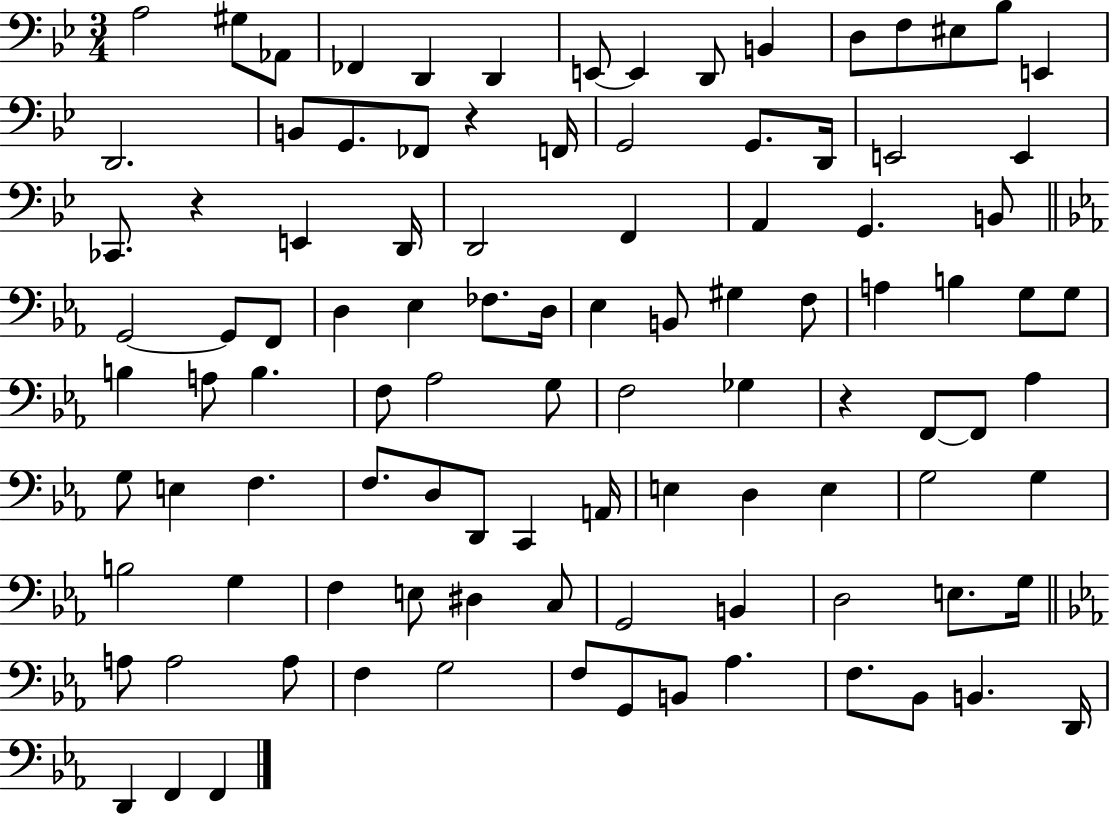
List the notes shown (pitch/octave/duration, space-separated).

A3/h G#3/e Ab2/e Fb2/q D2/q D2/q E2/e E2/q D2/e B2/q D3/e F3/e E#3/e Bb3/e E2/q D2/h. B2/e G2/e. Fb2/e R/q F2/s G2/h G2/e. D2/s E2/h E2/q Cb2/e. R/q E2/q D2/s D2/h F2/q A2/q G2/q. B2/e G2/h G2/e F2/e D3/q Eb3/q Fb3/e. D3/s Eb3/q B2/e G#3/q F3/e A3/q B3/q G3/e G3/e B3/q A3/e B3/q. F3/e Ab3/h G3/e F3/h Gb3/q R/q F2/e F2/e Ab3/q G3/e E3/q F3/q. F3/e. D3/e D2/e C2/q A2/s E3/q D3/q E3/q G3/h G3/q B3/h G3/q F3/q E3/e D#3/q C3/e G2/h B2/q D3/h E3/e. G3/s A3/e A3/h A3/e F3/q G3/h F3/e G2/e B2/e Ab3/q. F3/e. Bb2/e B2/q. D2/s D2/q F2/q F2/q